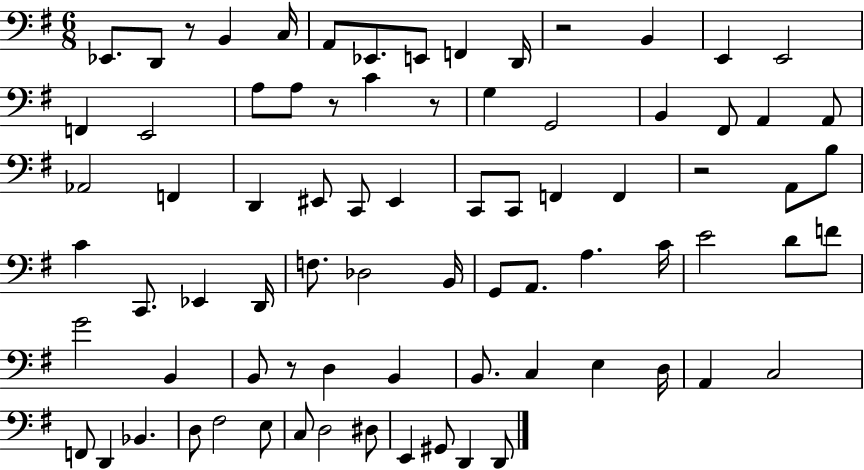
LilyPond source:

{
  \clef bass
  \numericTimeSignature
  \time 6/8
  \key g \major
  ees,8. d,8 r8 b,4 c16 | a,8 ees,8. e,8 f,4 d,16 | r2 b,4 | e,4 e,2 | \break f,4 e,2 | a8 a8 r8 c'4 r8 | g4 g,2 | b,4 fis,8 a,4 a,8 | \break aes,2 f,4 | d,4 eis,8 c,8 eis,4 | c,8 c,8 f,4 f,4 | r2 a,8 b8 | \break c'4 c,8. ees,4 d,16 | f8. des2 b,16 | g,8 a,8. a4. c'16 | e'2 d'8 f'8 | \break g'2 b,4 | b,8 r8 d4 b,4 | b,8. c4 e4 d16 | a,4 c2 | \break f,8 d,4 bes,4. | d8 fis2 e8 | c8 d2 dis8 | e,4 gis,8 d,4 d,8 | \break \bar "|."
}